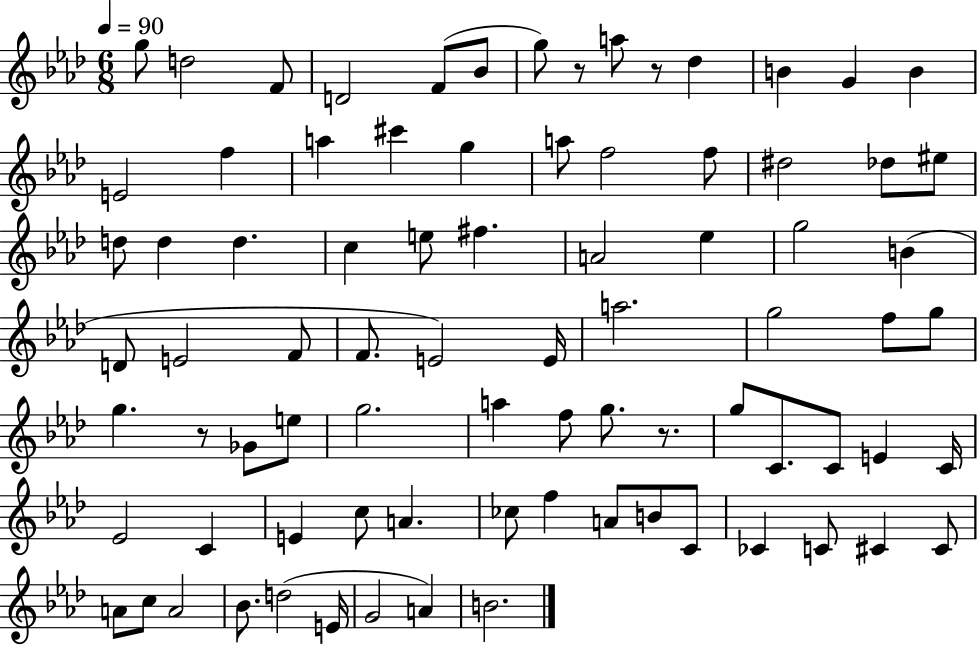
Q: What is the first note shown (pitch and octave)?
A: G5